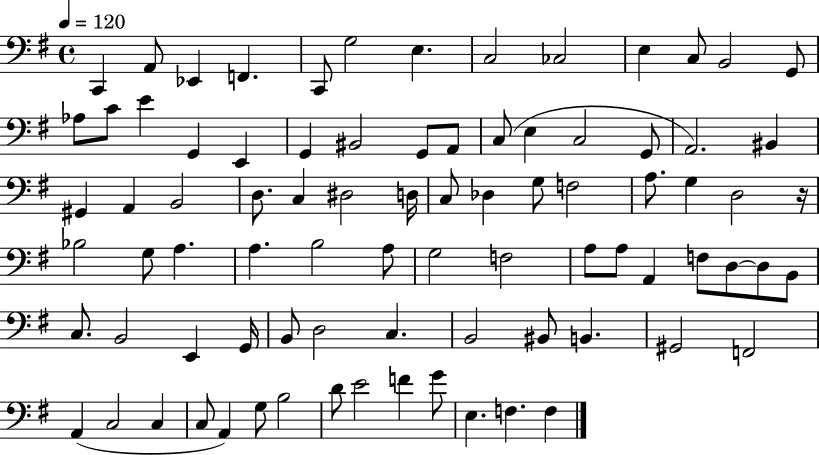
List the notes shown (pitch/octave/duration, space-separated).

C2/q A2/e Eb2/q F2/q. C2/e G3/h E3/q. C3/h Cb3/h E3/q C3/e B2/h G2/e Ab3/e C4/e E4/q G2/q E2/q G2/q B#2/h G2/e A2/e C3/e E3/q C3/h G2/e A2/h. B#2/q G#2/q A2/q B2/h D3/e. C3/q D#3/h D3/s C3/e Db3/q G3/e F3/h A3/e. G3/q D3/h R/s Bb3/h G3/e A3/q. A3/q. B3/h A3/e G3/h F3/h A3/e A3/e A2/q F3/e D3/e D3/e B2/e C3/e. B2/h E2/q G2/s B2/e D3/h C3/q. B2/h B#2/e B2/q. G#2/h F2/h A2/q C3/h C3/q C3/e A2/q G3/e B3/h D4/e E4/h F4/q G4/e E3/q. F3/q. F3/q